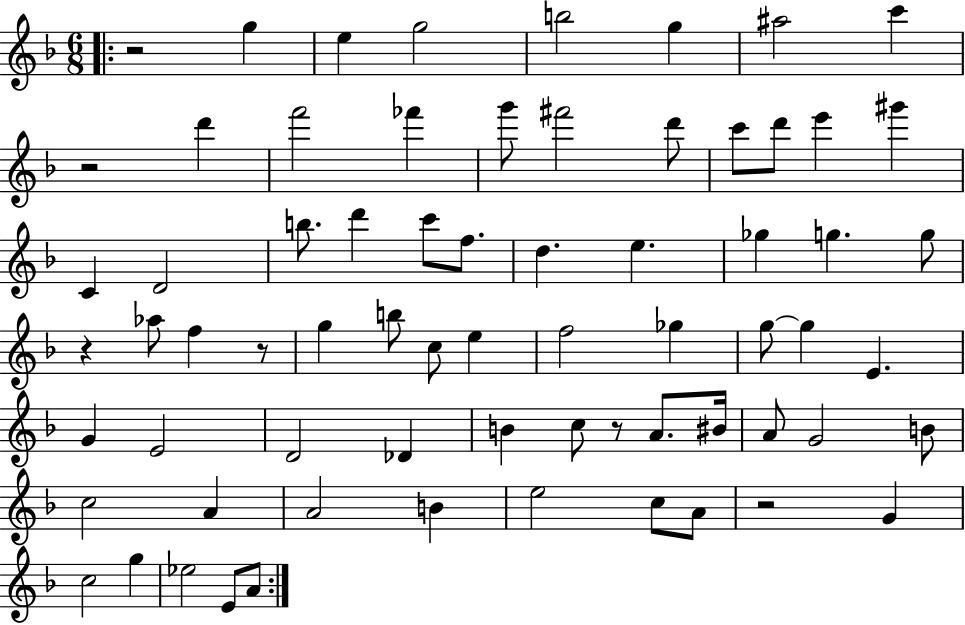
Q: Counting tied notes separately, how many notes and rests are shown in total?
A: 69